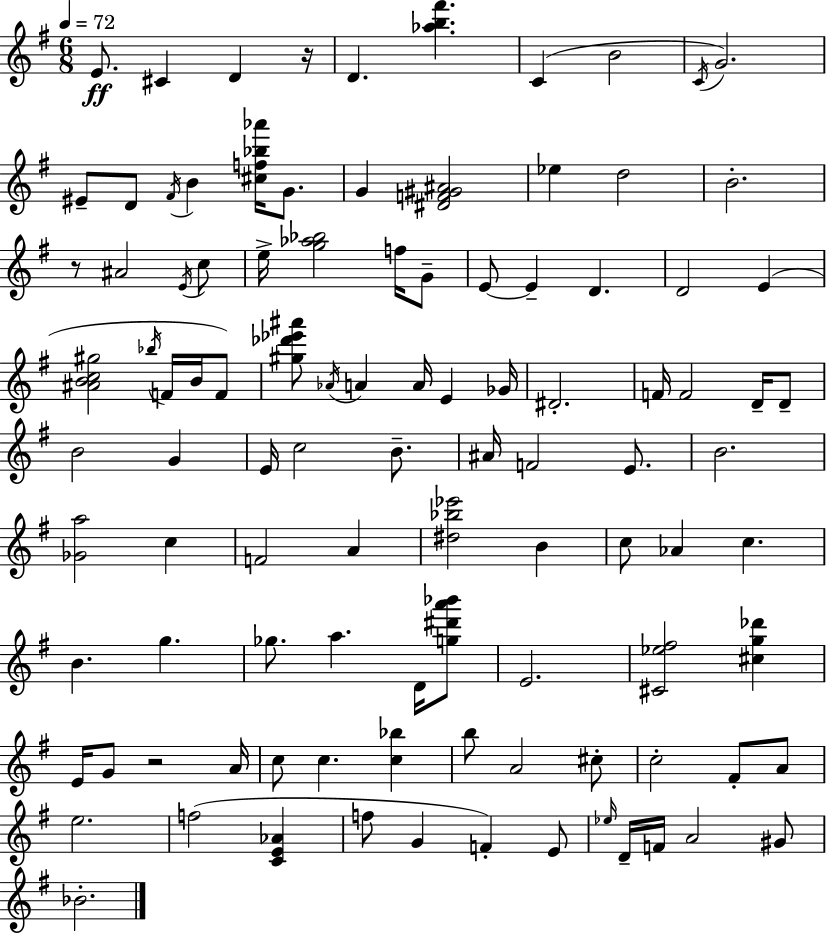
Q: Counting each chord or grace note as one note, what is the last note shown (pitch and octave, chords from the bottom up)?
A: Bb4